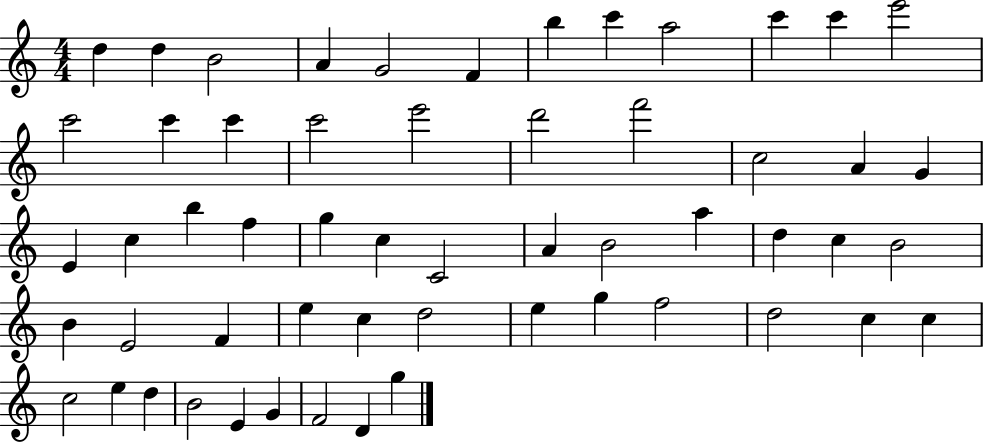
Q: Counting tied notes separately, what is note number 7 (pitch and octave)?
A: B5